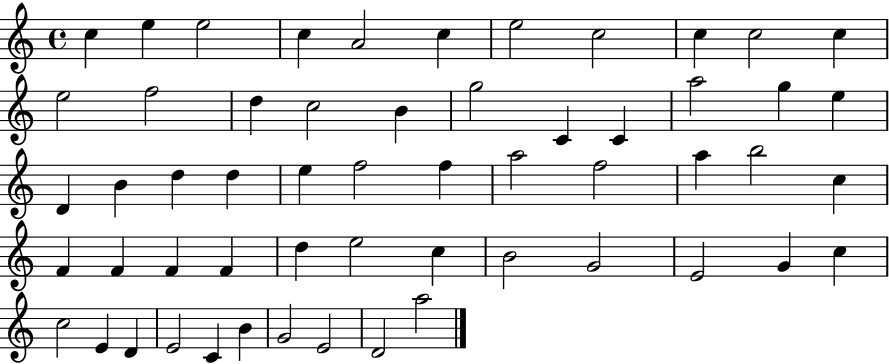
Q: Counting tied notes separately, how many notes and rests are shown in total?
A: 56